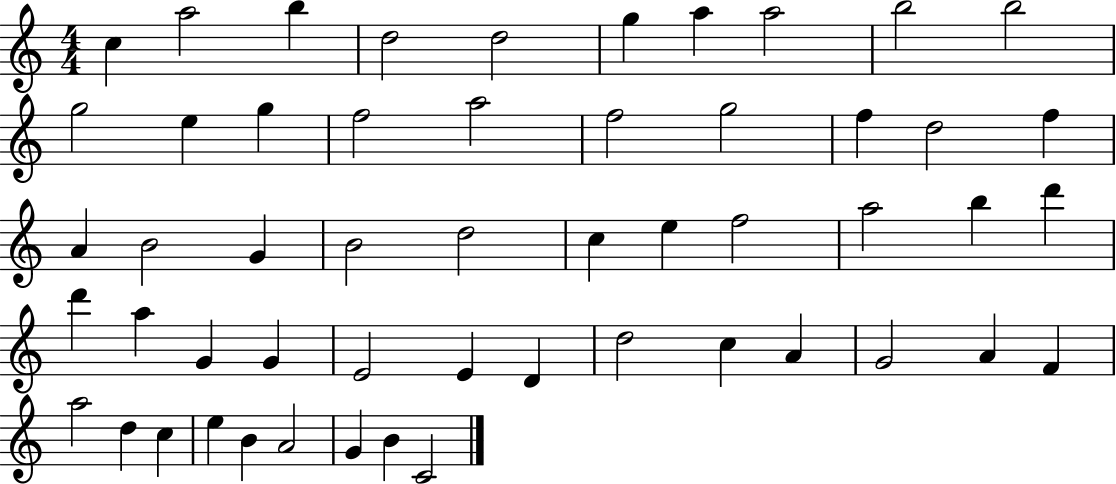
{
  \clef treble
  \numericTimeSignature
  \time 4/4
  \key c \major
  c''4 a''2 b''4 | d''2 d''2 | g''4 a''4 a''2 | b''2 b''2 | \break g''2 e''4 g''4 | f''2 a''2 | f''2 g''2 | f''4 d''2 f''4 | \break a'4 b'2 g'4 | b'2 d''2 | c''4 e''4 f''2 | a''2 b''4 d'''4 | \break d'''4 a''4 g'4 g'4 | e'2 e'4 d'4 | d''2 c''4 a'4 | g'2 a'4 f'4 | \break a''2 d''4 c''4 | e''4 b'4 a'2 | g'4 b'4 c'2 | \bar "|."
}